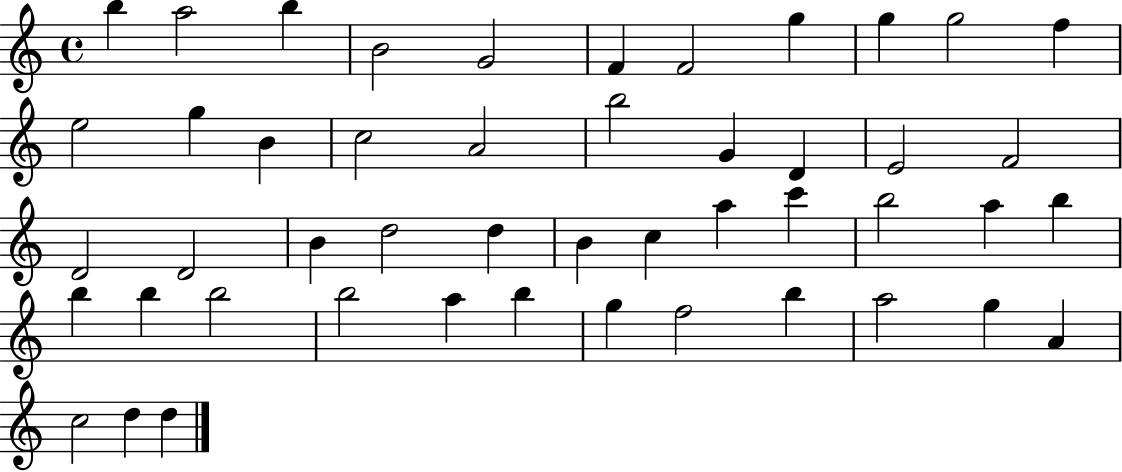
B5/q A5/h B5/q B4/h G4/h F4/q F4/h G5/q G5/q G5/h F5/q E5/h G5/q B4/q C5/h A4/h B5/h G4/q D4/q E4/h F4/h D4/h D4/h B4/q D5/h D5/q B4/q C5/q A5/q C6/q B5/h A5/q B5/q B5/q B5/q B5/h B5/h A5/q B5/q G5/q F5/h B5/q A5/h G5/q A4/q C5/h D5/q D5/q